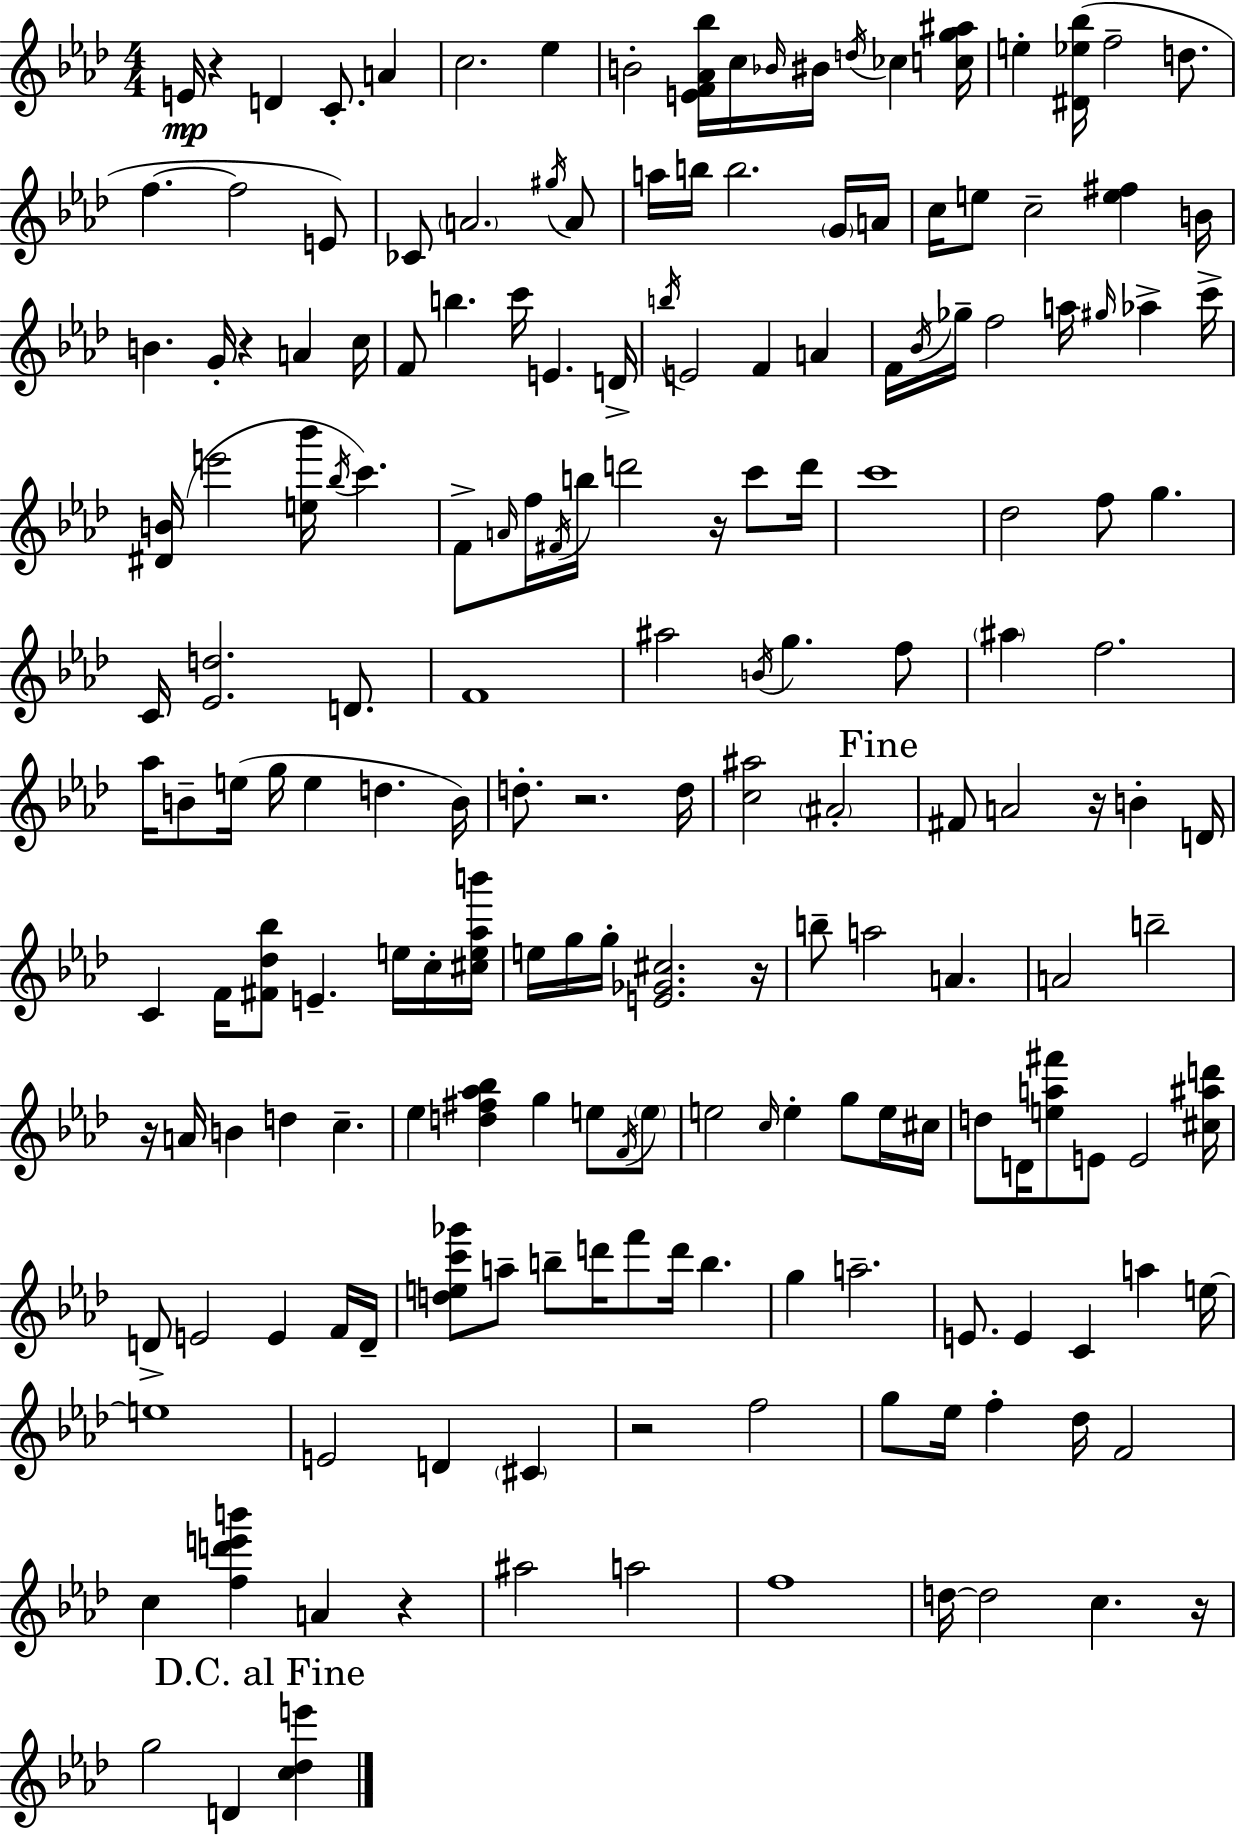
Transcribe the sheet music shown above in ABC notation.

X:1
T:
M:4/4
L:1/8
K:Fm
!mp!=E/2 z2 =D2 .C3/2 =A2 | c6 e2 | .=B4 [=EFA_b]/2 c/2 {_B/2} ^B/2 {/=d/2} _c2 [=cg^a]/2 | .=e2 ([^D_eb]/2 !tenuto!f4 =d3/2 |
f3- f4 =E) | _C =A6 {/^g/2} =A | =a/2 =b/2 =b6 G/2 =A/2 | c/2 =e !tenuto!c4 [=e^f]2 =B/2 |
=B3 .G/2 z2 =A2 c/2 | F =b3 c'/2 =E3 !accent!=D/2 | {/=b/2} =E4 F2 =A2 | F/2 {/B/2} !tenuto!_g/2 f4 =a/2 {^g/2} !accent!_a2 !accent!c'/2 |
([^D=B]/2 =e'4 [=e_b']/2 {/_b/2} c'3) | !accent!F {=A/2} f/2 {/^F/2} =b/2 =d'4 z/2 c' =d'/2 | c'8 | d4 f g3 |
C/2 [E=d]6 =D3/2 | F8 | ^a4 {/=B/2} g3 f | ^a2 f6 |
a/2 !tenuto!=B (=e/2 g/2 =e2 =d3 =B/2) | .=d3/2 z6 =d/2 | [c^a]4 .^A4 "^Fine"| ^F =A4 z/2 .=B2 =D/2 |
C2 F/2 [^Fdb] !tenuto!=E3 =e/2 .c/2 [^c=ea=b']/2 | =e/2 g/2 .g/2 [=E_G^c]6 z/2 | !tenuto!=b =a4 =A3 | =A4 !tenuto!=b4 |
z/2 =A/2 =B2 =d2 !tenuto!c3 | e2 [=d^fab]2 g2 =e {/=F/2} =e | =e4 {c/2} .=e2 g =e/2 ^c/2 | =d =D/2 [=e=a^f'] =E =E4 [^c^a=d']/2 |
!accent!=D =E4 =E2 F/2 !tenuto!=D/2 | [=d=ec'_g'] !tenuto!=a !tenuto!=b =d'/2 f' =d'/2 =b3 | g2 !tenuto!=a6 | =E3/2 =E2 C2 =a2 =e/2- |
=e8 | =E4 =D2 ^C2 | z4 f4 | g e/2 .f2 d/2 F4 |
c2 [f=d'=e'=b']2 =A2 z2 | ^a4 =a4 | f8 | =d/2- =d4 c3 z/2 |
g4 =D2 [c_d=e']2 "^D.C. al Fine"|]